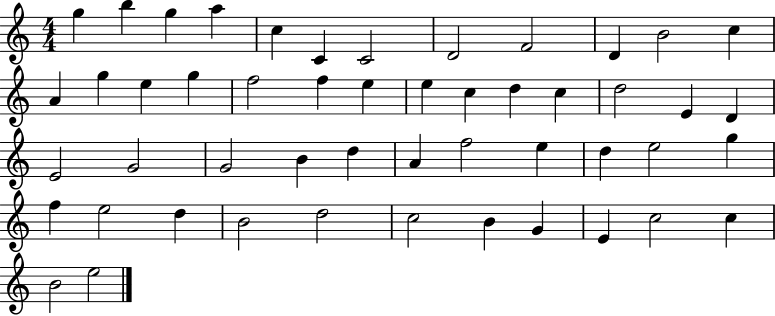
{
  \clef treble
  \numericTimeSignature
  \time 4/4
  \key c \major
  g''4 b''4 g''4 a''4 | c''4 c'4 c'2 | d'2 f'2 | d'4 b'2 c''4 | \break a'4 g''4 e''4 g''4 | f''2 f''4 e''4 | e''4 c''4 d''4 c''4 | d''2 e'4 d'4 | \break e'2 g'2 | g'2 b'4 d''4 | a'4 f''2 e''4 | d''4 e''2 g''4 | \break f''4 e''2 d''4 | b'2 d''2 | c''2 b'4 g'4 | e'4 c''2 c''4 | \break b'2 e''2 | \bar "|."
}